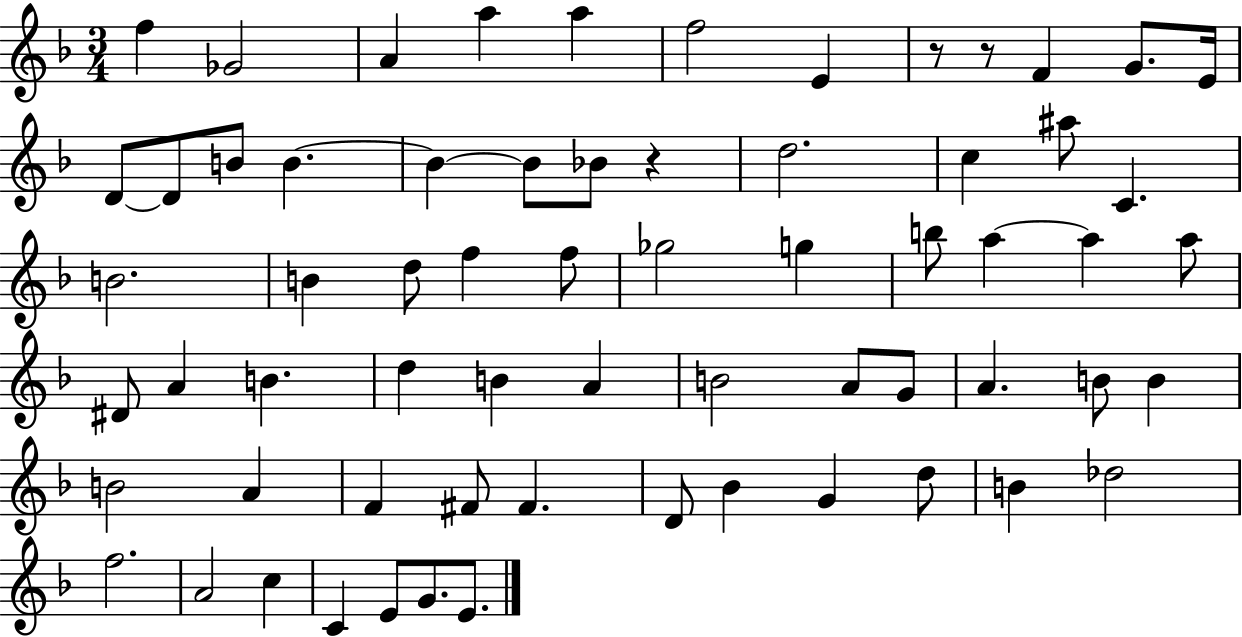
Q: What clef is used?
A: treble